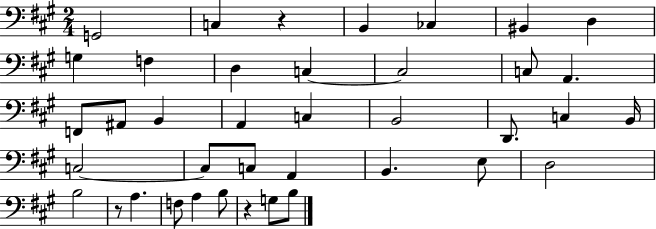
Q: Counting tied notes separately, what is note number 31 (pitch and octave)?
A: A3